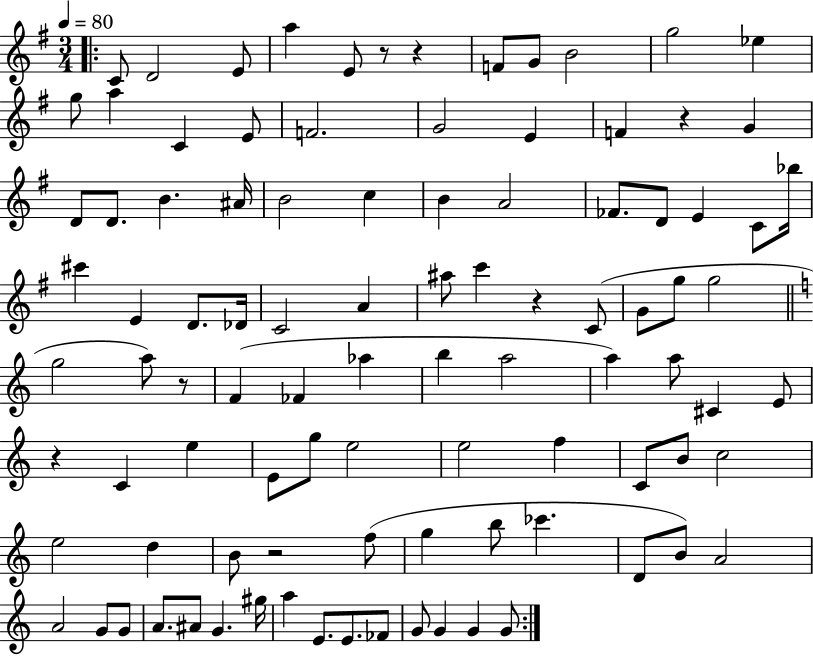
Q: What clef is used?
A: treble